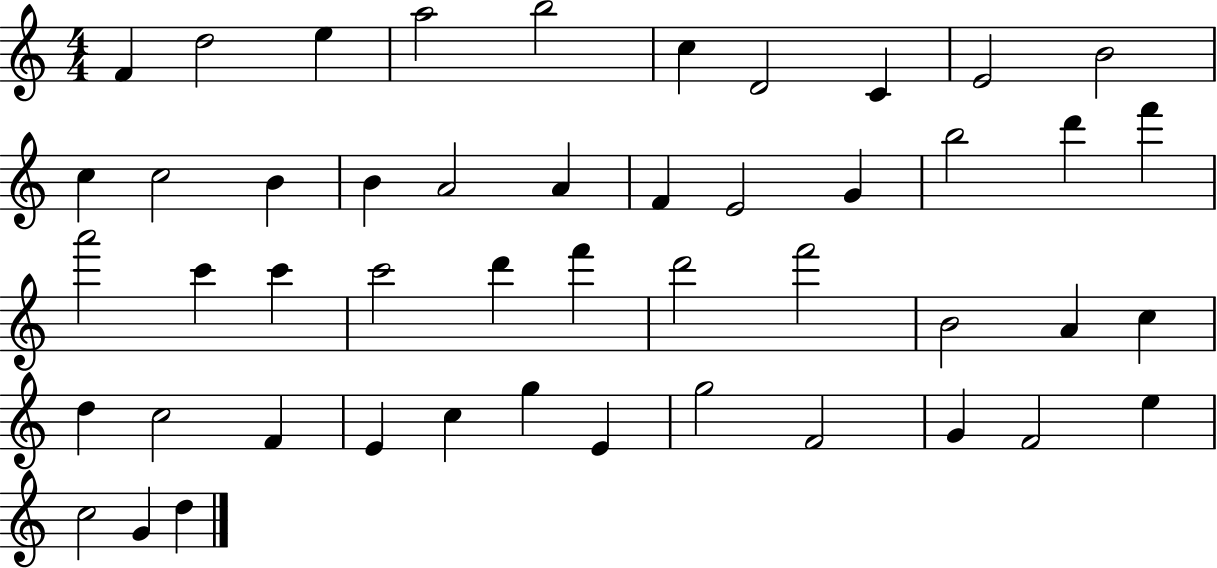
{
  \clef treble
  \numericTimeSignature
  \time 4/4
  \key c \major
  f'4 d''2 e''4 | a''2 b''2 | c''4 d'2 c'4 | e'2 b'2 | \break c''4 c''2 b'4 | b'4 a'2 a'4 | f'4 e'2 g'4 | b''2 d'''4 f'''4 | \break a'''2 c'''4 c'''4 | c'''2 d'''4 f'''4 | d'''2 f'''2 | b'2 a'4 c''4 | \break d''4 c''2 f'4 | e'4 c''4 g''4 e'4 | g''2 f'2 | g'4 f'2 e''4 | \break c''2 g'4 d''4 | \bar "|."
}